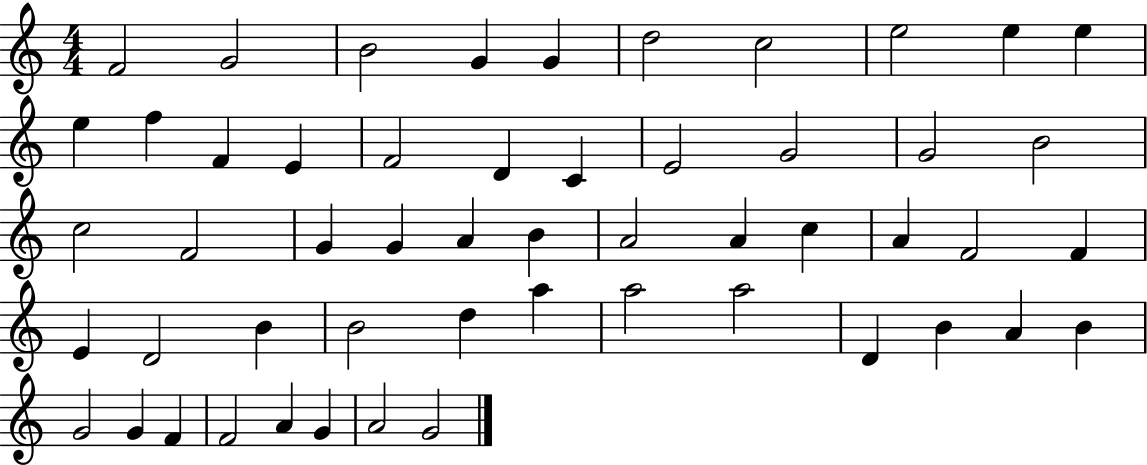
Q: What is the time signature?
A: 4/4